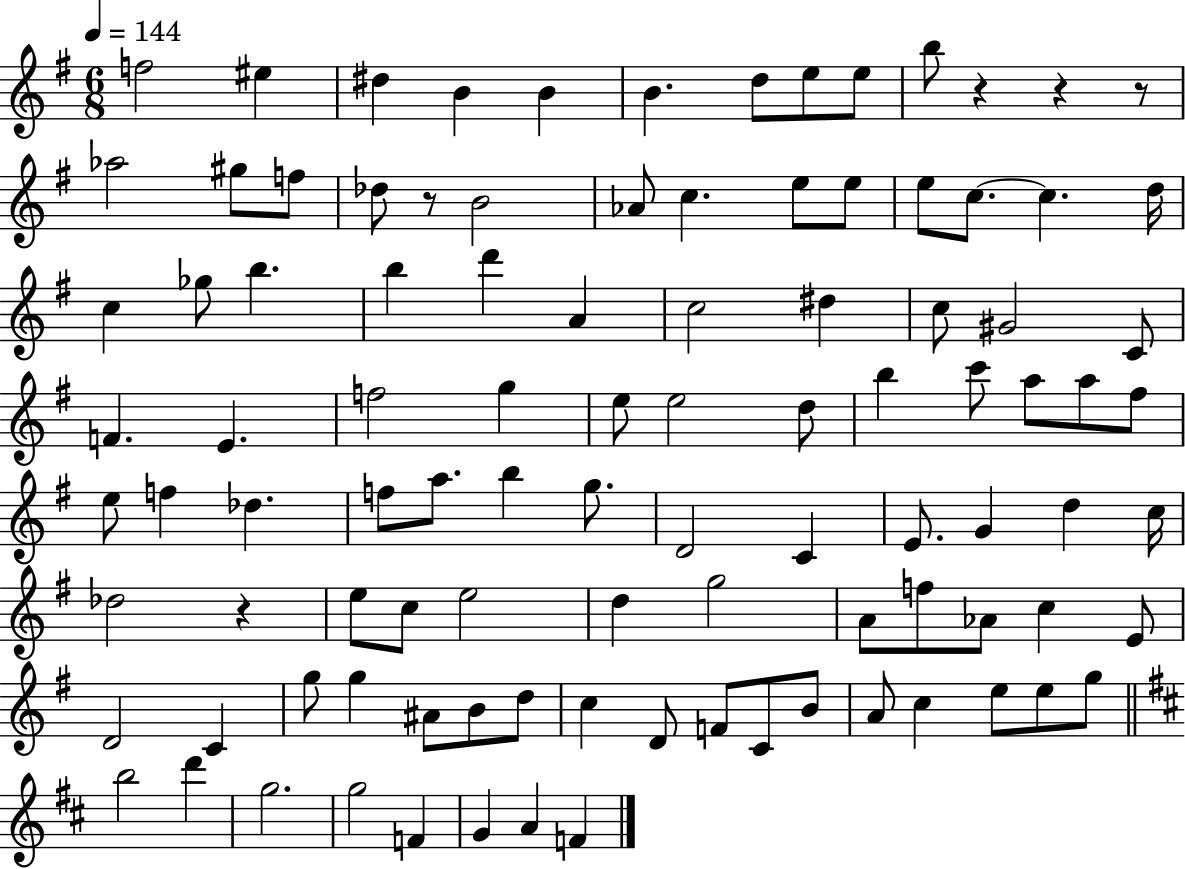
F5/h E#5/q D#5/q B4/q B4/q B4/q. D5/e E5/e E5/e B5/e R/q R/q R/e Ab5/h G#5/e F5/e Db5/e R/e B4/h Ab4/e C5/q. E5/e E5/e E5/e C5/e. C5/q. D5/s C5/q Gb5/e B5/q. B5/q D6/q A4/q C5/h D#5/q C5/e G#4/h C4/e F4/q. E4/q. F5/h G5/q E5/e E5/h D5/e B5/q C6/e A5/e A5/e F#5/e E5/e F5/q Db5/q. F5/e A5/e. B5/q G5/e. D4/h C4/q E4/e. G4/q D5/q C5/s Db5/h R/q E5/e C5/e E5/h D5/q G5/h A4/e F5/e Ab4/e C5/q E4/e D4/h C4/q G5/e G5/q A#4/e B4/e D5/e C5/q D4/e F4/e C4/e B4/e A4/e C5/q E5/e E5/e G5/e B5/h D6/q G5/h. G5/h F4/q G4/q A4/q F4/q